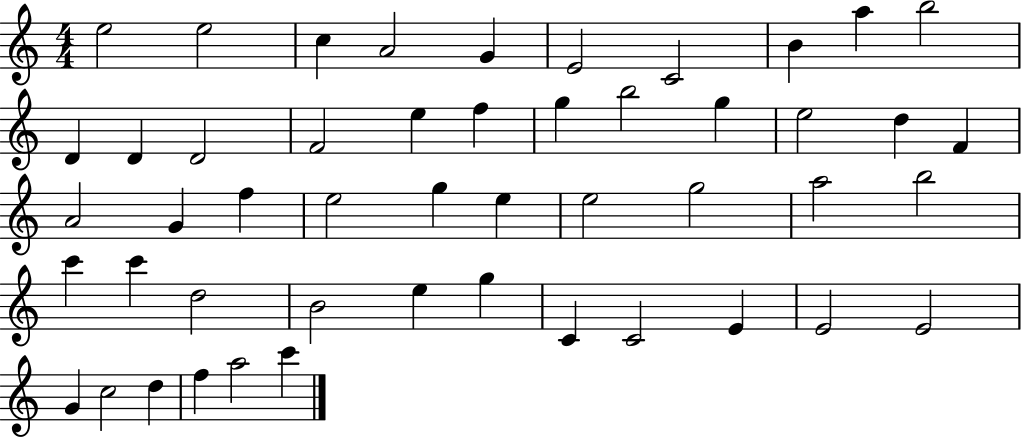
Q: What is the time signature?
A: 4/4